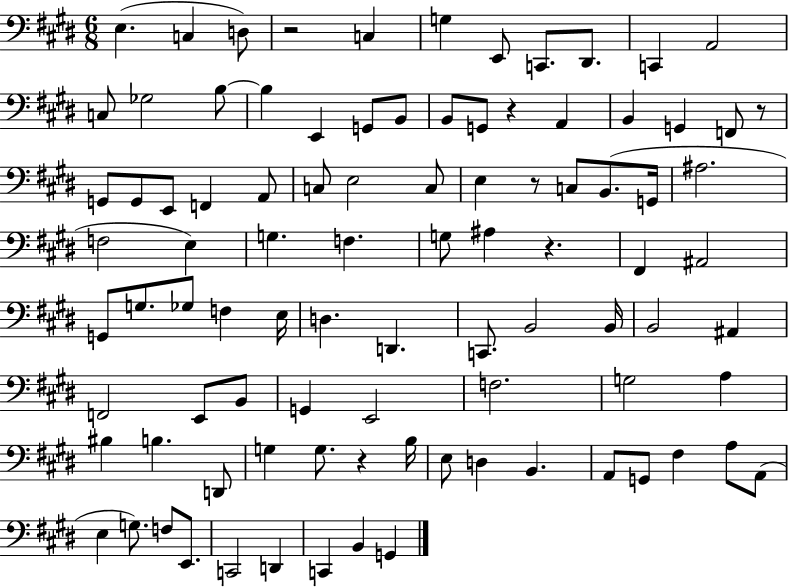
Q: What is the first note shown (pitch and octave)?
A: E3